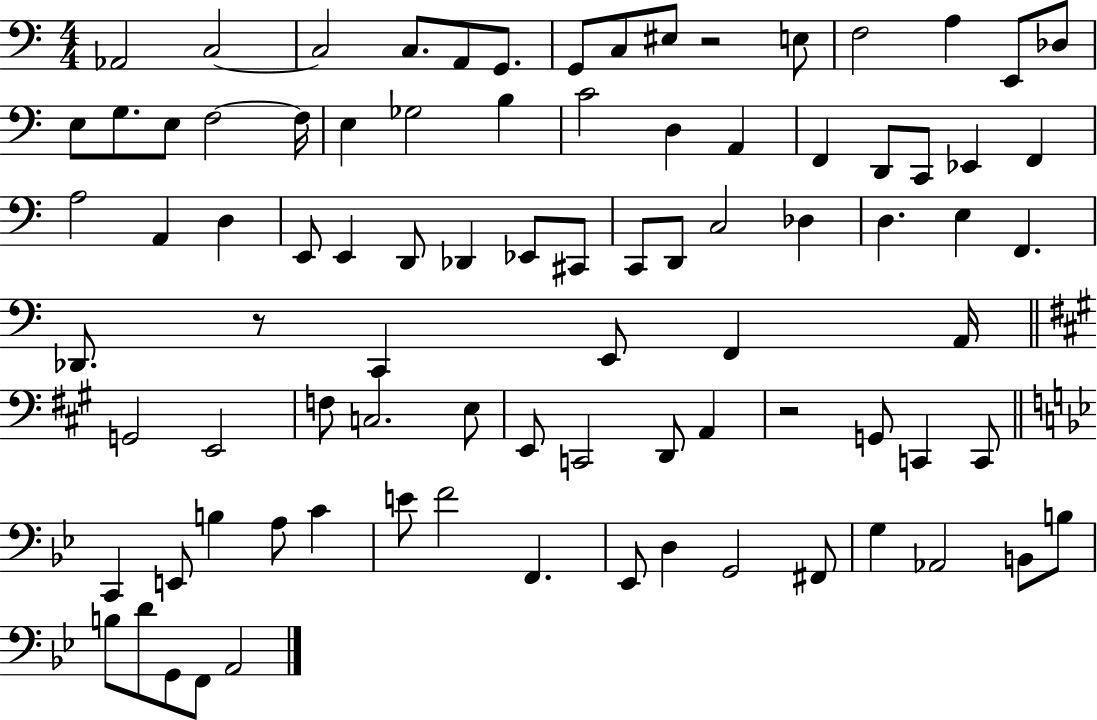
Ab2/h C3/h C3/h C3/e. A2/e G2/e. G2/e C3/e E#3/e R/h E3/e F3/h A3/q E2/e Db3/e E3/e G3/e. E3/e F3/h F3/s E3/q Gb3/h B3/q C4/h D3/q A2/q F2/q D2/e C2/e Eb2/q F2/q A3/h A2/q D3/q E2/e E2/q D2/e Db2/q Eb2/e C#2/e C2/e D2/e C3/h Db3/q D3/q. E3/q F2/q. Db2/e. R/e C2/q E2/e F2/q A2/s G2/h E2/h F3/e C3/h. E3/e E2/e C2/h D2/e A2/q R/h G2/e C2/q C2/e C2/q E2/e B3/q A3/e C4/q E4/e F4/h F2/q. Eb2/e D3/q G2/h F#2/e G3/q Ab2/h B2/e B3/e B3/e D4/e G2/e F2/e A2/h